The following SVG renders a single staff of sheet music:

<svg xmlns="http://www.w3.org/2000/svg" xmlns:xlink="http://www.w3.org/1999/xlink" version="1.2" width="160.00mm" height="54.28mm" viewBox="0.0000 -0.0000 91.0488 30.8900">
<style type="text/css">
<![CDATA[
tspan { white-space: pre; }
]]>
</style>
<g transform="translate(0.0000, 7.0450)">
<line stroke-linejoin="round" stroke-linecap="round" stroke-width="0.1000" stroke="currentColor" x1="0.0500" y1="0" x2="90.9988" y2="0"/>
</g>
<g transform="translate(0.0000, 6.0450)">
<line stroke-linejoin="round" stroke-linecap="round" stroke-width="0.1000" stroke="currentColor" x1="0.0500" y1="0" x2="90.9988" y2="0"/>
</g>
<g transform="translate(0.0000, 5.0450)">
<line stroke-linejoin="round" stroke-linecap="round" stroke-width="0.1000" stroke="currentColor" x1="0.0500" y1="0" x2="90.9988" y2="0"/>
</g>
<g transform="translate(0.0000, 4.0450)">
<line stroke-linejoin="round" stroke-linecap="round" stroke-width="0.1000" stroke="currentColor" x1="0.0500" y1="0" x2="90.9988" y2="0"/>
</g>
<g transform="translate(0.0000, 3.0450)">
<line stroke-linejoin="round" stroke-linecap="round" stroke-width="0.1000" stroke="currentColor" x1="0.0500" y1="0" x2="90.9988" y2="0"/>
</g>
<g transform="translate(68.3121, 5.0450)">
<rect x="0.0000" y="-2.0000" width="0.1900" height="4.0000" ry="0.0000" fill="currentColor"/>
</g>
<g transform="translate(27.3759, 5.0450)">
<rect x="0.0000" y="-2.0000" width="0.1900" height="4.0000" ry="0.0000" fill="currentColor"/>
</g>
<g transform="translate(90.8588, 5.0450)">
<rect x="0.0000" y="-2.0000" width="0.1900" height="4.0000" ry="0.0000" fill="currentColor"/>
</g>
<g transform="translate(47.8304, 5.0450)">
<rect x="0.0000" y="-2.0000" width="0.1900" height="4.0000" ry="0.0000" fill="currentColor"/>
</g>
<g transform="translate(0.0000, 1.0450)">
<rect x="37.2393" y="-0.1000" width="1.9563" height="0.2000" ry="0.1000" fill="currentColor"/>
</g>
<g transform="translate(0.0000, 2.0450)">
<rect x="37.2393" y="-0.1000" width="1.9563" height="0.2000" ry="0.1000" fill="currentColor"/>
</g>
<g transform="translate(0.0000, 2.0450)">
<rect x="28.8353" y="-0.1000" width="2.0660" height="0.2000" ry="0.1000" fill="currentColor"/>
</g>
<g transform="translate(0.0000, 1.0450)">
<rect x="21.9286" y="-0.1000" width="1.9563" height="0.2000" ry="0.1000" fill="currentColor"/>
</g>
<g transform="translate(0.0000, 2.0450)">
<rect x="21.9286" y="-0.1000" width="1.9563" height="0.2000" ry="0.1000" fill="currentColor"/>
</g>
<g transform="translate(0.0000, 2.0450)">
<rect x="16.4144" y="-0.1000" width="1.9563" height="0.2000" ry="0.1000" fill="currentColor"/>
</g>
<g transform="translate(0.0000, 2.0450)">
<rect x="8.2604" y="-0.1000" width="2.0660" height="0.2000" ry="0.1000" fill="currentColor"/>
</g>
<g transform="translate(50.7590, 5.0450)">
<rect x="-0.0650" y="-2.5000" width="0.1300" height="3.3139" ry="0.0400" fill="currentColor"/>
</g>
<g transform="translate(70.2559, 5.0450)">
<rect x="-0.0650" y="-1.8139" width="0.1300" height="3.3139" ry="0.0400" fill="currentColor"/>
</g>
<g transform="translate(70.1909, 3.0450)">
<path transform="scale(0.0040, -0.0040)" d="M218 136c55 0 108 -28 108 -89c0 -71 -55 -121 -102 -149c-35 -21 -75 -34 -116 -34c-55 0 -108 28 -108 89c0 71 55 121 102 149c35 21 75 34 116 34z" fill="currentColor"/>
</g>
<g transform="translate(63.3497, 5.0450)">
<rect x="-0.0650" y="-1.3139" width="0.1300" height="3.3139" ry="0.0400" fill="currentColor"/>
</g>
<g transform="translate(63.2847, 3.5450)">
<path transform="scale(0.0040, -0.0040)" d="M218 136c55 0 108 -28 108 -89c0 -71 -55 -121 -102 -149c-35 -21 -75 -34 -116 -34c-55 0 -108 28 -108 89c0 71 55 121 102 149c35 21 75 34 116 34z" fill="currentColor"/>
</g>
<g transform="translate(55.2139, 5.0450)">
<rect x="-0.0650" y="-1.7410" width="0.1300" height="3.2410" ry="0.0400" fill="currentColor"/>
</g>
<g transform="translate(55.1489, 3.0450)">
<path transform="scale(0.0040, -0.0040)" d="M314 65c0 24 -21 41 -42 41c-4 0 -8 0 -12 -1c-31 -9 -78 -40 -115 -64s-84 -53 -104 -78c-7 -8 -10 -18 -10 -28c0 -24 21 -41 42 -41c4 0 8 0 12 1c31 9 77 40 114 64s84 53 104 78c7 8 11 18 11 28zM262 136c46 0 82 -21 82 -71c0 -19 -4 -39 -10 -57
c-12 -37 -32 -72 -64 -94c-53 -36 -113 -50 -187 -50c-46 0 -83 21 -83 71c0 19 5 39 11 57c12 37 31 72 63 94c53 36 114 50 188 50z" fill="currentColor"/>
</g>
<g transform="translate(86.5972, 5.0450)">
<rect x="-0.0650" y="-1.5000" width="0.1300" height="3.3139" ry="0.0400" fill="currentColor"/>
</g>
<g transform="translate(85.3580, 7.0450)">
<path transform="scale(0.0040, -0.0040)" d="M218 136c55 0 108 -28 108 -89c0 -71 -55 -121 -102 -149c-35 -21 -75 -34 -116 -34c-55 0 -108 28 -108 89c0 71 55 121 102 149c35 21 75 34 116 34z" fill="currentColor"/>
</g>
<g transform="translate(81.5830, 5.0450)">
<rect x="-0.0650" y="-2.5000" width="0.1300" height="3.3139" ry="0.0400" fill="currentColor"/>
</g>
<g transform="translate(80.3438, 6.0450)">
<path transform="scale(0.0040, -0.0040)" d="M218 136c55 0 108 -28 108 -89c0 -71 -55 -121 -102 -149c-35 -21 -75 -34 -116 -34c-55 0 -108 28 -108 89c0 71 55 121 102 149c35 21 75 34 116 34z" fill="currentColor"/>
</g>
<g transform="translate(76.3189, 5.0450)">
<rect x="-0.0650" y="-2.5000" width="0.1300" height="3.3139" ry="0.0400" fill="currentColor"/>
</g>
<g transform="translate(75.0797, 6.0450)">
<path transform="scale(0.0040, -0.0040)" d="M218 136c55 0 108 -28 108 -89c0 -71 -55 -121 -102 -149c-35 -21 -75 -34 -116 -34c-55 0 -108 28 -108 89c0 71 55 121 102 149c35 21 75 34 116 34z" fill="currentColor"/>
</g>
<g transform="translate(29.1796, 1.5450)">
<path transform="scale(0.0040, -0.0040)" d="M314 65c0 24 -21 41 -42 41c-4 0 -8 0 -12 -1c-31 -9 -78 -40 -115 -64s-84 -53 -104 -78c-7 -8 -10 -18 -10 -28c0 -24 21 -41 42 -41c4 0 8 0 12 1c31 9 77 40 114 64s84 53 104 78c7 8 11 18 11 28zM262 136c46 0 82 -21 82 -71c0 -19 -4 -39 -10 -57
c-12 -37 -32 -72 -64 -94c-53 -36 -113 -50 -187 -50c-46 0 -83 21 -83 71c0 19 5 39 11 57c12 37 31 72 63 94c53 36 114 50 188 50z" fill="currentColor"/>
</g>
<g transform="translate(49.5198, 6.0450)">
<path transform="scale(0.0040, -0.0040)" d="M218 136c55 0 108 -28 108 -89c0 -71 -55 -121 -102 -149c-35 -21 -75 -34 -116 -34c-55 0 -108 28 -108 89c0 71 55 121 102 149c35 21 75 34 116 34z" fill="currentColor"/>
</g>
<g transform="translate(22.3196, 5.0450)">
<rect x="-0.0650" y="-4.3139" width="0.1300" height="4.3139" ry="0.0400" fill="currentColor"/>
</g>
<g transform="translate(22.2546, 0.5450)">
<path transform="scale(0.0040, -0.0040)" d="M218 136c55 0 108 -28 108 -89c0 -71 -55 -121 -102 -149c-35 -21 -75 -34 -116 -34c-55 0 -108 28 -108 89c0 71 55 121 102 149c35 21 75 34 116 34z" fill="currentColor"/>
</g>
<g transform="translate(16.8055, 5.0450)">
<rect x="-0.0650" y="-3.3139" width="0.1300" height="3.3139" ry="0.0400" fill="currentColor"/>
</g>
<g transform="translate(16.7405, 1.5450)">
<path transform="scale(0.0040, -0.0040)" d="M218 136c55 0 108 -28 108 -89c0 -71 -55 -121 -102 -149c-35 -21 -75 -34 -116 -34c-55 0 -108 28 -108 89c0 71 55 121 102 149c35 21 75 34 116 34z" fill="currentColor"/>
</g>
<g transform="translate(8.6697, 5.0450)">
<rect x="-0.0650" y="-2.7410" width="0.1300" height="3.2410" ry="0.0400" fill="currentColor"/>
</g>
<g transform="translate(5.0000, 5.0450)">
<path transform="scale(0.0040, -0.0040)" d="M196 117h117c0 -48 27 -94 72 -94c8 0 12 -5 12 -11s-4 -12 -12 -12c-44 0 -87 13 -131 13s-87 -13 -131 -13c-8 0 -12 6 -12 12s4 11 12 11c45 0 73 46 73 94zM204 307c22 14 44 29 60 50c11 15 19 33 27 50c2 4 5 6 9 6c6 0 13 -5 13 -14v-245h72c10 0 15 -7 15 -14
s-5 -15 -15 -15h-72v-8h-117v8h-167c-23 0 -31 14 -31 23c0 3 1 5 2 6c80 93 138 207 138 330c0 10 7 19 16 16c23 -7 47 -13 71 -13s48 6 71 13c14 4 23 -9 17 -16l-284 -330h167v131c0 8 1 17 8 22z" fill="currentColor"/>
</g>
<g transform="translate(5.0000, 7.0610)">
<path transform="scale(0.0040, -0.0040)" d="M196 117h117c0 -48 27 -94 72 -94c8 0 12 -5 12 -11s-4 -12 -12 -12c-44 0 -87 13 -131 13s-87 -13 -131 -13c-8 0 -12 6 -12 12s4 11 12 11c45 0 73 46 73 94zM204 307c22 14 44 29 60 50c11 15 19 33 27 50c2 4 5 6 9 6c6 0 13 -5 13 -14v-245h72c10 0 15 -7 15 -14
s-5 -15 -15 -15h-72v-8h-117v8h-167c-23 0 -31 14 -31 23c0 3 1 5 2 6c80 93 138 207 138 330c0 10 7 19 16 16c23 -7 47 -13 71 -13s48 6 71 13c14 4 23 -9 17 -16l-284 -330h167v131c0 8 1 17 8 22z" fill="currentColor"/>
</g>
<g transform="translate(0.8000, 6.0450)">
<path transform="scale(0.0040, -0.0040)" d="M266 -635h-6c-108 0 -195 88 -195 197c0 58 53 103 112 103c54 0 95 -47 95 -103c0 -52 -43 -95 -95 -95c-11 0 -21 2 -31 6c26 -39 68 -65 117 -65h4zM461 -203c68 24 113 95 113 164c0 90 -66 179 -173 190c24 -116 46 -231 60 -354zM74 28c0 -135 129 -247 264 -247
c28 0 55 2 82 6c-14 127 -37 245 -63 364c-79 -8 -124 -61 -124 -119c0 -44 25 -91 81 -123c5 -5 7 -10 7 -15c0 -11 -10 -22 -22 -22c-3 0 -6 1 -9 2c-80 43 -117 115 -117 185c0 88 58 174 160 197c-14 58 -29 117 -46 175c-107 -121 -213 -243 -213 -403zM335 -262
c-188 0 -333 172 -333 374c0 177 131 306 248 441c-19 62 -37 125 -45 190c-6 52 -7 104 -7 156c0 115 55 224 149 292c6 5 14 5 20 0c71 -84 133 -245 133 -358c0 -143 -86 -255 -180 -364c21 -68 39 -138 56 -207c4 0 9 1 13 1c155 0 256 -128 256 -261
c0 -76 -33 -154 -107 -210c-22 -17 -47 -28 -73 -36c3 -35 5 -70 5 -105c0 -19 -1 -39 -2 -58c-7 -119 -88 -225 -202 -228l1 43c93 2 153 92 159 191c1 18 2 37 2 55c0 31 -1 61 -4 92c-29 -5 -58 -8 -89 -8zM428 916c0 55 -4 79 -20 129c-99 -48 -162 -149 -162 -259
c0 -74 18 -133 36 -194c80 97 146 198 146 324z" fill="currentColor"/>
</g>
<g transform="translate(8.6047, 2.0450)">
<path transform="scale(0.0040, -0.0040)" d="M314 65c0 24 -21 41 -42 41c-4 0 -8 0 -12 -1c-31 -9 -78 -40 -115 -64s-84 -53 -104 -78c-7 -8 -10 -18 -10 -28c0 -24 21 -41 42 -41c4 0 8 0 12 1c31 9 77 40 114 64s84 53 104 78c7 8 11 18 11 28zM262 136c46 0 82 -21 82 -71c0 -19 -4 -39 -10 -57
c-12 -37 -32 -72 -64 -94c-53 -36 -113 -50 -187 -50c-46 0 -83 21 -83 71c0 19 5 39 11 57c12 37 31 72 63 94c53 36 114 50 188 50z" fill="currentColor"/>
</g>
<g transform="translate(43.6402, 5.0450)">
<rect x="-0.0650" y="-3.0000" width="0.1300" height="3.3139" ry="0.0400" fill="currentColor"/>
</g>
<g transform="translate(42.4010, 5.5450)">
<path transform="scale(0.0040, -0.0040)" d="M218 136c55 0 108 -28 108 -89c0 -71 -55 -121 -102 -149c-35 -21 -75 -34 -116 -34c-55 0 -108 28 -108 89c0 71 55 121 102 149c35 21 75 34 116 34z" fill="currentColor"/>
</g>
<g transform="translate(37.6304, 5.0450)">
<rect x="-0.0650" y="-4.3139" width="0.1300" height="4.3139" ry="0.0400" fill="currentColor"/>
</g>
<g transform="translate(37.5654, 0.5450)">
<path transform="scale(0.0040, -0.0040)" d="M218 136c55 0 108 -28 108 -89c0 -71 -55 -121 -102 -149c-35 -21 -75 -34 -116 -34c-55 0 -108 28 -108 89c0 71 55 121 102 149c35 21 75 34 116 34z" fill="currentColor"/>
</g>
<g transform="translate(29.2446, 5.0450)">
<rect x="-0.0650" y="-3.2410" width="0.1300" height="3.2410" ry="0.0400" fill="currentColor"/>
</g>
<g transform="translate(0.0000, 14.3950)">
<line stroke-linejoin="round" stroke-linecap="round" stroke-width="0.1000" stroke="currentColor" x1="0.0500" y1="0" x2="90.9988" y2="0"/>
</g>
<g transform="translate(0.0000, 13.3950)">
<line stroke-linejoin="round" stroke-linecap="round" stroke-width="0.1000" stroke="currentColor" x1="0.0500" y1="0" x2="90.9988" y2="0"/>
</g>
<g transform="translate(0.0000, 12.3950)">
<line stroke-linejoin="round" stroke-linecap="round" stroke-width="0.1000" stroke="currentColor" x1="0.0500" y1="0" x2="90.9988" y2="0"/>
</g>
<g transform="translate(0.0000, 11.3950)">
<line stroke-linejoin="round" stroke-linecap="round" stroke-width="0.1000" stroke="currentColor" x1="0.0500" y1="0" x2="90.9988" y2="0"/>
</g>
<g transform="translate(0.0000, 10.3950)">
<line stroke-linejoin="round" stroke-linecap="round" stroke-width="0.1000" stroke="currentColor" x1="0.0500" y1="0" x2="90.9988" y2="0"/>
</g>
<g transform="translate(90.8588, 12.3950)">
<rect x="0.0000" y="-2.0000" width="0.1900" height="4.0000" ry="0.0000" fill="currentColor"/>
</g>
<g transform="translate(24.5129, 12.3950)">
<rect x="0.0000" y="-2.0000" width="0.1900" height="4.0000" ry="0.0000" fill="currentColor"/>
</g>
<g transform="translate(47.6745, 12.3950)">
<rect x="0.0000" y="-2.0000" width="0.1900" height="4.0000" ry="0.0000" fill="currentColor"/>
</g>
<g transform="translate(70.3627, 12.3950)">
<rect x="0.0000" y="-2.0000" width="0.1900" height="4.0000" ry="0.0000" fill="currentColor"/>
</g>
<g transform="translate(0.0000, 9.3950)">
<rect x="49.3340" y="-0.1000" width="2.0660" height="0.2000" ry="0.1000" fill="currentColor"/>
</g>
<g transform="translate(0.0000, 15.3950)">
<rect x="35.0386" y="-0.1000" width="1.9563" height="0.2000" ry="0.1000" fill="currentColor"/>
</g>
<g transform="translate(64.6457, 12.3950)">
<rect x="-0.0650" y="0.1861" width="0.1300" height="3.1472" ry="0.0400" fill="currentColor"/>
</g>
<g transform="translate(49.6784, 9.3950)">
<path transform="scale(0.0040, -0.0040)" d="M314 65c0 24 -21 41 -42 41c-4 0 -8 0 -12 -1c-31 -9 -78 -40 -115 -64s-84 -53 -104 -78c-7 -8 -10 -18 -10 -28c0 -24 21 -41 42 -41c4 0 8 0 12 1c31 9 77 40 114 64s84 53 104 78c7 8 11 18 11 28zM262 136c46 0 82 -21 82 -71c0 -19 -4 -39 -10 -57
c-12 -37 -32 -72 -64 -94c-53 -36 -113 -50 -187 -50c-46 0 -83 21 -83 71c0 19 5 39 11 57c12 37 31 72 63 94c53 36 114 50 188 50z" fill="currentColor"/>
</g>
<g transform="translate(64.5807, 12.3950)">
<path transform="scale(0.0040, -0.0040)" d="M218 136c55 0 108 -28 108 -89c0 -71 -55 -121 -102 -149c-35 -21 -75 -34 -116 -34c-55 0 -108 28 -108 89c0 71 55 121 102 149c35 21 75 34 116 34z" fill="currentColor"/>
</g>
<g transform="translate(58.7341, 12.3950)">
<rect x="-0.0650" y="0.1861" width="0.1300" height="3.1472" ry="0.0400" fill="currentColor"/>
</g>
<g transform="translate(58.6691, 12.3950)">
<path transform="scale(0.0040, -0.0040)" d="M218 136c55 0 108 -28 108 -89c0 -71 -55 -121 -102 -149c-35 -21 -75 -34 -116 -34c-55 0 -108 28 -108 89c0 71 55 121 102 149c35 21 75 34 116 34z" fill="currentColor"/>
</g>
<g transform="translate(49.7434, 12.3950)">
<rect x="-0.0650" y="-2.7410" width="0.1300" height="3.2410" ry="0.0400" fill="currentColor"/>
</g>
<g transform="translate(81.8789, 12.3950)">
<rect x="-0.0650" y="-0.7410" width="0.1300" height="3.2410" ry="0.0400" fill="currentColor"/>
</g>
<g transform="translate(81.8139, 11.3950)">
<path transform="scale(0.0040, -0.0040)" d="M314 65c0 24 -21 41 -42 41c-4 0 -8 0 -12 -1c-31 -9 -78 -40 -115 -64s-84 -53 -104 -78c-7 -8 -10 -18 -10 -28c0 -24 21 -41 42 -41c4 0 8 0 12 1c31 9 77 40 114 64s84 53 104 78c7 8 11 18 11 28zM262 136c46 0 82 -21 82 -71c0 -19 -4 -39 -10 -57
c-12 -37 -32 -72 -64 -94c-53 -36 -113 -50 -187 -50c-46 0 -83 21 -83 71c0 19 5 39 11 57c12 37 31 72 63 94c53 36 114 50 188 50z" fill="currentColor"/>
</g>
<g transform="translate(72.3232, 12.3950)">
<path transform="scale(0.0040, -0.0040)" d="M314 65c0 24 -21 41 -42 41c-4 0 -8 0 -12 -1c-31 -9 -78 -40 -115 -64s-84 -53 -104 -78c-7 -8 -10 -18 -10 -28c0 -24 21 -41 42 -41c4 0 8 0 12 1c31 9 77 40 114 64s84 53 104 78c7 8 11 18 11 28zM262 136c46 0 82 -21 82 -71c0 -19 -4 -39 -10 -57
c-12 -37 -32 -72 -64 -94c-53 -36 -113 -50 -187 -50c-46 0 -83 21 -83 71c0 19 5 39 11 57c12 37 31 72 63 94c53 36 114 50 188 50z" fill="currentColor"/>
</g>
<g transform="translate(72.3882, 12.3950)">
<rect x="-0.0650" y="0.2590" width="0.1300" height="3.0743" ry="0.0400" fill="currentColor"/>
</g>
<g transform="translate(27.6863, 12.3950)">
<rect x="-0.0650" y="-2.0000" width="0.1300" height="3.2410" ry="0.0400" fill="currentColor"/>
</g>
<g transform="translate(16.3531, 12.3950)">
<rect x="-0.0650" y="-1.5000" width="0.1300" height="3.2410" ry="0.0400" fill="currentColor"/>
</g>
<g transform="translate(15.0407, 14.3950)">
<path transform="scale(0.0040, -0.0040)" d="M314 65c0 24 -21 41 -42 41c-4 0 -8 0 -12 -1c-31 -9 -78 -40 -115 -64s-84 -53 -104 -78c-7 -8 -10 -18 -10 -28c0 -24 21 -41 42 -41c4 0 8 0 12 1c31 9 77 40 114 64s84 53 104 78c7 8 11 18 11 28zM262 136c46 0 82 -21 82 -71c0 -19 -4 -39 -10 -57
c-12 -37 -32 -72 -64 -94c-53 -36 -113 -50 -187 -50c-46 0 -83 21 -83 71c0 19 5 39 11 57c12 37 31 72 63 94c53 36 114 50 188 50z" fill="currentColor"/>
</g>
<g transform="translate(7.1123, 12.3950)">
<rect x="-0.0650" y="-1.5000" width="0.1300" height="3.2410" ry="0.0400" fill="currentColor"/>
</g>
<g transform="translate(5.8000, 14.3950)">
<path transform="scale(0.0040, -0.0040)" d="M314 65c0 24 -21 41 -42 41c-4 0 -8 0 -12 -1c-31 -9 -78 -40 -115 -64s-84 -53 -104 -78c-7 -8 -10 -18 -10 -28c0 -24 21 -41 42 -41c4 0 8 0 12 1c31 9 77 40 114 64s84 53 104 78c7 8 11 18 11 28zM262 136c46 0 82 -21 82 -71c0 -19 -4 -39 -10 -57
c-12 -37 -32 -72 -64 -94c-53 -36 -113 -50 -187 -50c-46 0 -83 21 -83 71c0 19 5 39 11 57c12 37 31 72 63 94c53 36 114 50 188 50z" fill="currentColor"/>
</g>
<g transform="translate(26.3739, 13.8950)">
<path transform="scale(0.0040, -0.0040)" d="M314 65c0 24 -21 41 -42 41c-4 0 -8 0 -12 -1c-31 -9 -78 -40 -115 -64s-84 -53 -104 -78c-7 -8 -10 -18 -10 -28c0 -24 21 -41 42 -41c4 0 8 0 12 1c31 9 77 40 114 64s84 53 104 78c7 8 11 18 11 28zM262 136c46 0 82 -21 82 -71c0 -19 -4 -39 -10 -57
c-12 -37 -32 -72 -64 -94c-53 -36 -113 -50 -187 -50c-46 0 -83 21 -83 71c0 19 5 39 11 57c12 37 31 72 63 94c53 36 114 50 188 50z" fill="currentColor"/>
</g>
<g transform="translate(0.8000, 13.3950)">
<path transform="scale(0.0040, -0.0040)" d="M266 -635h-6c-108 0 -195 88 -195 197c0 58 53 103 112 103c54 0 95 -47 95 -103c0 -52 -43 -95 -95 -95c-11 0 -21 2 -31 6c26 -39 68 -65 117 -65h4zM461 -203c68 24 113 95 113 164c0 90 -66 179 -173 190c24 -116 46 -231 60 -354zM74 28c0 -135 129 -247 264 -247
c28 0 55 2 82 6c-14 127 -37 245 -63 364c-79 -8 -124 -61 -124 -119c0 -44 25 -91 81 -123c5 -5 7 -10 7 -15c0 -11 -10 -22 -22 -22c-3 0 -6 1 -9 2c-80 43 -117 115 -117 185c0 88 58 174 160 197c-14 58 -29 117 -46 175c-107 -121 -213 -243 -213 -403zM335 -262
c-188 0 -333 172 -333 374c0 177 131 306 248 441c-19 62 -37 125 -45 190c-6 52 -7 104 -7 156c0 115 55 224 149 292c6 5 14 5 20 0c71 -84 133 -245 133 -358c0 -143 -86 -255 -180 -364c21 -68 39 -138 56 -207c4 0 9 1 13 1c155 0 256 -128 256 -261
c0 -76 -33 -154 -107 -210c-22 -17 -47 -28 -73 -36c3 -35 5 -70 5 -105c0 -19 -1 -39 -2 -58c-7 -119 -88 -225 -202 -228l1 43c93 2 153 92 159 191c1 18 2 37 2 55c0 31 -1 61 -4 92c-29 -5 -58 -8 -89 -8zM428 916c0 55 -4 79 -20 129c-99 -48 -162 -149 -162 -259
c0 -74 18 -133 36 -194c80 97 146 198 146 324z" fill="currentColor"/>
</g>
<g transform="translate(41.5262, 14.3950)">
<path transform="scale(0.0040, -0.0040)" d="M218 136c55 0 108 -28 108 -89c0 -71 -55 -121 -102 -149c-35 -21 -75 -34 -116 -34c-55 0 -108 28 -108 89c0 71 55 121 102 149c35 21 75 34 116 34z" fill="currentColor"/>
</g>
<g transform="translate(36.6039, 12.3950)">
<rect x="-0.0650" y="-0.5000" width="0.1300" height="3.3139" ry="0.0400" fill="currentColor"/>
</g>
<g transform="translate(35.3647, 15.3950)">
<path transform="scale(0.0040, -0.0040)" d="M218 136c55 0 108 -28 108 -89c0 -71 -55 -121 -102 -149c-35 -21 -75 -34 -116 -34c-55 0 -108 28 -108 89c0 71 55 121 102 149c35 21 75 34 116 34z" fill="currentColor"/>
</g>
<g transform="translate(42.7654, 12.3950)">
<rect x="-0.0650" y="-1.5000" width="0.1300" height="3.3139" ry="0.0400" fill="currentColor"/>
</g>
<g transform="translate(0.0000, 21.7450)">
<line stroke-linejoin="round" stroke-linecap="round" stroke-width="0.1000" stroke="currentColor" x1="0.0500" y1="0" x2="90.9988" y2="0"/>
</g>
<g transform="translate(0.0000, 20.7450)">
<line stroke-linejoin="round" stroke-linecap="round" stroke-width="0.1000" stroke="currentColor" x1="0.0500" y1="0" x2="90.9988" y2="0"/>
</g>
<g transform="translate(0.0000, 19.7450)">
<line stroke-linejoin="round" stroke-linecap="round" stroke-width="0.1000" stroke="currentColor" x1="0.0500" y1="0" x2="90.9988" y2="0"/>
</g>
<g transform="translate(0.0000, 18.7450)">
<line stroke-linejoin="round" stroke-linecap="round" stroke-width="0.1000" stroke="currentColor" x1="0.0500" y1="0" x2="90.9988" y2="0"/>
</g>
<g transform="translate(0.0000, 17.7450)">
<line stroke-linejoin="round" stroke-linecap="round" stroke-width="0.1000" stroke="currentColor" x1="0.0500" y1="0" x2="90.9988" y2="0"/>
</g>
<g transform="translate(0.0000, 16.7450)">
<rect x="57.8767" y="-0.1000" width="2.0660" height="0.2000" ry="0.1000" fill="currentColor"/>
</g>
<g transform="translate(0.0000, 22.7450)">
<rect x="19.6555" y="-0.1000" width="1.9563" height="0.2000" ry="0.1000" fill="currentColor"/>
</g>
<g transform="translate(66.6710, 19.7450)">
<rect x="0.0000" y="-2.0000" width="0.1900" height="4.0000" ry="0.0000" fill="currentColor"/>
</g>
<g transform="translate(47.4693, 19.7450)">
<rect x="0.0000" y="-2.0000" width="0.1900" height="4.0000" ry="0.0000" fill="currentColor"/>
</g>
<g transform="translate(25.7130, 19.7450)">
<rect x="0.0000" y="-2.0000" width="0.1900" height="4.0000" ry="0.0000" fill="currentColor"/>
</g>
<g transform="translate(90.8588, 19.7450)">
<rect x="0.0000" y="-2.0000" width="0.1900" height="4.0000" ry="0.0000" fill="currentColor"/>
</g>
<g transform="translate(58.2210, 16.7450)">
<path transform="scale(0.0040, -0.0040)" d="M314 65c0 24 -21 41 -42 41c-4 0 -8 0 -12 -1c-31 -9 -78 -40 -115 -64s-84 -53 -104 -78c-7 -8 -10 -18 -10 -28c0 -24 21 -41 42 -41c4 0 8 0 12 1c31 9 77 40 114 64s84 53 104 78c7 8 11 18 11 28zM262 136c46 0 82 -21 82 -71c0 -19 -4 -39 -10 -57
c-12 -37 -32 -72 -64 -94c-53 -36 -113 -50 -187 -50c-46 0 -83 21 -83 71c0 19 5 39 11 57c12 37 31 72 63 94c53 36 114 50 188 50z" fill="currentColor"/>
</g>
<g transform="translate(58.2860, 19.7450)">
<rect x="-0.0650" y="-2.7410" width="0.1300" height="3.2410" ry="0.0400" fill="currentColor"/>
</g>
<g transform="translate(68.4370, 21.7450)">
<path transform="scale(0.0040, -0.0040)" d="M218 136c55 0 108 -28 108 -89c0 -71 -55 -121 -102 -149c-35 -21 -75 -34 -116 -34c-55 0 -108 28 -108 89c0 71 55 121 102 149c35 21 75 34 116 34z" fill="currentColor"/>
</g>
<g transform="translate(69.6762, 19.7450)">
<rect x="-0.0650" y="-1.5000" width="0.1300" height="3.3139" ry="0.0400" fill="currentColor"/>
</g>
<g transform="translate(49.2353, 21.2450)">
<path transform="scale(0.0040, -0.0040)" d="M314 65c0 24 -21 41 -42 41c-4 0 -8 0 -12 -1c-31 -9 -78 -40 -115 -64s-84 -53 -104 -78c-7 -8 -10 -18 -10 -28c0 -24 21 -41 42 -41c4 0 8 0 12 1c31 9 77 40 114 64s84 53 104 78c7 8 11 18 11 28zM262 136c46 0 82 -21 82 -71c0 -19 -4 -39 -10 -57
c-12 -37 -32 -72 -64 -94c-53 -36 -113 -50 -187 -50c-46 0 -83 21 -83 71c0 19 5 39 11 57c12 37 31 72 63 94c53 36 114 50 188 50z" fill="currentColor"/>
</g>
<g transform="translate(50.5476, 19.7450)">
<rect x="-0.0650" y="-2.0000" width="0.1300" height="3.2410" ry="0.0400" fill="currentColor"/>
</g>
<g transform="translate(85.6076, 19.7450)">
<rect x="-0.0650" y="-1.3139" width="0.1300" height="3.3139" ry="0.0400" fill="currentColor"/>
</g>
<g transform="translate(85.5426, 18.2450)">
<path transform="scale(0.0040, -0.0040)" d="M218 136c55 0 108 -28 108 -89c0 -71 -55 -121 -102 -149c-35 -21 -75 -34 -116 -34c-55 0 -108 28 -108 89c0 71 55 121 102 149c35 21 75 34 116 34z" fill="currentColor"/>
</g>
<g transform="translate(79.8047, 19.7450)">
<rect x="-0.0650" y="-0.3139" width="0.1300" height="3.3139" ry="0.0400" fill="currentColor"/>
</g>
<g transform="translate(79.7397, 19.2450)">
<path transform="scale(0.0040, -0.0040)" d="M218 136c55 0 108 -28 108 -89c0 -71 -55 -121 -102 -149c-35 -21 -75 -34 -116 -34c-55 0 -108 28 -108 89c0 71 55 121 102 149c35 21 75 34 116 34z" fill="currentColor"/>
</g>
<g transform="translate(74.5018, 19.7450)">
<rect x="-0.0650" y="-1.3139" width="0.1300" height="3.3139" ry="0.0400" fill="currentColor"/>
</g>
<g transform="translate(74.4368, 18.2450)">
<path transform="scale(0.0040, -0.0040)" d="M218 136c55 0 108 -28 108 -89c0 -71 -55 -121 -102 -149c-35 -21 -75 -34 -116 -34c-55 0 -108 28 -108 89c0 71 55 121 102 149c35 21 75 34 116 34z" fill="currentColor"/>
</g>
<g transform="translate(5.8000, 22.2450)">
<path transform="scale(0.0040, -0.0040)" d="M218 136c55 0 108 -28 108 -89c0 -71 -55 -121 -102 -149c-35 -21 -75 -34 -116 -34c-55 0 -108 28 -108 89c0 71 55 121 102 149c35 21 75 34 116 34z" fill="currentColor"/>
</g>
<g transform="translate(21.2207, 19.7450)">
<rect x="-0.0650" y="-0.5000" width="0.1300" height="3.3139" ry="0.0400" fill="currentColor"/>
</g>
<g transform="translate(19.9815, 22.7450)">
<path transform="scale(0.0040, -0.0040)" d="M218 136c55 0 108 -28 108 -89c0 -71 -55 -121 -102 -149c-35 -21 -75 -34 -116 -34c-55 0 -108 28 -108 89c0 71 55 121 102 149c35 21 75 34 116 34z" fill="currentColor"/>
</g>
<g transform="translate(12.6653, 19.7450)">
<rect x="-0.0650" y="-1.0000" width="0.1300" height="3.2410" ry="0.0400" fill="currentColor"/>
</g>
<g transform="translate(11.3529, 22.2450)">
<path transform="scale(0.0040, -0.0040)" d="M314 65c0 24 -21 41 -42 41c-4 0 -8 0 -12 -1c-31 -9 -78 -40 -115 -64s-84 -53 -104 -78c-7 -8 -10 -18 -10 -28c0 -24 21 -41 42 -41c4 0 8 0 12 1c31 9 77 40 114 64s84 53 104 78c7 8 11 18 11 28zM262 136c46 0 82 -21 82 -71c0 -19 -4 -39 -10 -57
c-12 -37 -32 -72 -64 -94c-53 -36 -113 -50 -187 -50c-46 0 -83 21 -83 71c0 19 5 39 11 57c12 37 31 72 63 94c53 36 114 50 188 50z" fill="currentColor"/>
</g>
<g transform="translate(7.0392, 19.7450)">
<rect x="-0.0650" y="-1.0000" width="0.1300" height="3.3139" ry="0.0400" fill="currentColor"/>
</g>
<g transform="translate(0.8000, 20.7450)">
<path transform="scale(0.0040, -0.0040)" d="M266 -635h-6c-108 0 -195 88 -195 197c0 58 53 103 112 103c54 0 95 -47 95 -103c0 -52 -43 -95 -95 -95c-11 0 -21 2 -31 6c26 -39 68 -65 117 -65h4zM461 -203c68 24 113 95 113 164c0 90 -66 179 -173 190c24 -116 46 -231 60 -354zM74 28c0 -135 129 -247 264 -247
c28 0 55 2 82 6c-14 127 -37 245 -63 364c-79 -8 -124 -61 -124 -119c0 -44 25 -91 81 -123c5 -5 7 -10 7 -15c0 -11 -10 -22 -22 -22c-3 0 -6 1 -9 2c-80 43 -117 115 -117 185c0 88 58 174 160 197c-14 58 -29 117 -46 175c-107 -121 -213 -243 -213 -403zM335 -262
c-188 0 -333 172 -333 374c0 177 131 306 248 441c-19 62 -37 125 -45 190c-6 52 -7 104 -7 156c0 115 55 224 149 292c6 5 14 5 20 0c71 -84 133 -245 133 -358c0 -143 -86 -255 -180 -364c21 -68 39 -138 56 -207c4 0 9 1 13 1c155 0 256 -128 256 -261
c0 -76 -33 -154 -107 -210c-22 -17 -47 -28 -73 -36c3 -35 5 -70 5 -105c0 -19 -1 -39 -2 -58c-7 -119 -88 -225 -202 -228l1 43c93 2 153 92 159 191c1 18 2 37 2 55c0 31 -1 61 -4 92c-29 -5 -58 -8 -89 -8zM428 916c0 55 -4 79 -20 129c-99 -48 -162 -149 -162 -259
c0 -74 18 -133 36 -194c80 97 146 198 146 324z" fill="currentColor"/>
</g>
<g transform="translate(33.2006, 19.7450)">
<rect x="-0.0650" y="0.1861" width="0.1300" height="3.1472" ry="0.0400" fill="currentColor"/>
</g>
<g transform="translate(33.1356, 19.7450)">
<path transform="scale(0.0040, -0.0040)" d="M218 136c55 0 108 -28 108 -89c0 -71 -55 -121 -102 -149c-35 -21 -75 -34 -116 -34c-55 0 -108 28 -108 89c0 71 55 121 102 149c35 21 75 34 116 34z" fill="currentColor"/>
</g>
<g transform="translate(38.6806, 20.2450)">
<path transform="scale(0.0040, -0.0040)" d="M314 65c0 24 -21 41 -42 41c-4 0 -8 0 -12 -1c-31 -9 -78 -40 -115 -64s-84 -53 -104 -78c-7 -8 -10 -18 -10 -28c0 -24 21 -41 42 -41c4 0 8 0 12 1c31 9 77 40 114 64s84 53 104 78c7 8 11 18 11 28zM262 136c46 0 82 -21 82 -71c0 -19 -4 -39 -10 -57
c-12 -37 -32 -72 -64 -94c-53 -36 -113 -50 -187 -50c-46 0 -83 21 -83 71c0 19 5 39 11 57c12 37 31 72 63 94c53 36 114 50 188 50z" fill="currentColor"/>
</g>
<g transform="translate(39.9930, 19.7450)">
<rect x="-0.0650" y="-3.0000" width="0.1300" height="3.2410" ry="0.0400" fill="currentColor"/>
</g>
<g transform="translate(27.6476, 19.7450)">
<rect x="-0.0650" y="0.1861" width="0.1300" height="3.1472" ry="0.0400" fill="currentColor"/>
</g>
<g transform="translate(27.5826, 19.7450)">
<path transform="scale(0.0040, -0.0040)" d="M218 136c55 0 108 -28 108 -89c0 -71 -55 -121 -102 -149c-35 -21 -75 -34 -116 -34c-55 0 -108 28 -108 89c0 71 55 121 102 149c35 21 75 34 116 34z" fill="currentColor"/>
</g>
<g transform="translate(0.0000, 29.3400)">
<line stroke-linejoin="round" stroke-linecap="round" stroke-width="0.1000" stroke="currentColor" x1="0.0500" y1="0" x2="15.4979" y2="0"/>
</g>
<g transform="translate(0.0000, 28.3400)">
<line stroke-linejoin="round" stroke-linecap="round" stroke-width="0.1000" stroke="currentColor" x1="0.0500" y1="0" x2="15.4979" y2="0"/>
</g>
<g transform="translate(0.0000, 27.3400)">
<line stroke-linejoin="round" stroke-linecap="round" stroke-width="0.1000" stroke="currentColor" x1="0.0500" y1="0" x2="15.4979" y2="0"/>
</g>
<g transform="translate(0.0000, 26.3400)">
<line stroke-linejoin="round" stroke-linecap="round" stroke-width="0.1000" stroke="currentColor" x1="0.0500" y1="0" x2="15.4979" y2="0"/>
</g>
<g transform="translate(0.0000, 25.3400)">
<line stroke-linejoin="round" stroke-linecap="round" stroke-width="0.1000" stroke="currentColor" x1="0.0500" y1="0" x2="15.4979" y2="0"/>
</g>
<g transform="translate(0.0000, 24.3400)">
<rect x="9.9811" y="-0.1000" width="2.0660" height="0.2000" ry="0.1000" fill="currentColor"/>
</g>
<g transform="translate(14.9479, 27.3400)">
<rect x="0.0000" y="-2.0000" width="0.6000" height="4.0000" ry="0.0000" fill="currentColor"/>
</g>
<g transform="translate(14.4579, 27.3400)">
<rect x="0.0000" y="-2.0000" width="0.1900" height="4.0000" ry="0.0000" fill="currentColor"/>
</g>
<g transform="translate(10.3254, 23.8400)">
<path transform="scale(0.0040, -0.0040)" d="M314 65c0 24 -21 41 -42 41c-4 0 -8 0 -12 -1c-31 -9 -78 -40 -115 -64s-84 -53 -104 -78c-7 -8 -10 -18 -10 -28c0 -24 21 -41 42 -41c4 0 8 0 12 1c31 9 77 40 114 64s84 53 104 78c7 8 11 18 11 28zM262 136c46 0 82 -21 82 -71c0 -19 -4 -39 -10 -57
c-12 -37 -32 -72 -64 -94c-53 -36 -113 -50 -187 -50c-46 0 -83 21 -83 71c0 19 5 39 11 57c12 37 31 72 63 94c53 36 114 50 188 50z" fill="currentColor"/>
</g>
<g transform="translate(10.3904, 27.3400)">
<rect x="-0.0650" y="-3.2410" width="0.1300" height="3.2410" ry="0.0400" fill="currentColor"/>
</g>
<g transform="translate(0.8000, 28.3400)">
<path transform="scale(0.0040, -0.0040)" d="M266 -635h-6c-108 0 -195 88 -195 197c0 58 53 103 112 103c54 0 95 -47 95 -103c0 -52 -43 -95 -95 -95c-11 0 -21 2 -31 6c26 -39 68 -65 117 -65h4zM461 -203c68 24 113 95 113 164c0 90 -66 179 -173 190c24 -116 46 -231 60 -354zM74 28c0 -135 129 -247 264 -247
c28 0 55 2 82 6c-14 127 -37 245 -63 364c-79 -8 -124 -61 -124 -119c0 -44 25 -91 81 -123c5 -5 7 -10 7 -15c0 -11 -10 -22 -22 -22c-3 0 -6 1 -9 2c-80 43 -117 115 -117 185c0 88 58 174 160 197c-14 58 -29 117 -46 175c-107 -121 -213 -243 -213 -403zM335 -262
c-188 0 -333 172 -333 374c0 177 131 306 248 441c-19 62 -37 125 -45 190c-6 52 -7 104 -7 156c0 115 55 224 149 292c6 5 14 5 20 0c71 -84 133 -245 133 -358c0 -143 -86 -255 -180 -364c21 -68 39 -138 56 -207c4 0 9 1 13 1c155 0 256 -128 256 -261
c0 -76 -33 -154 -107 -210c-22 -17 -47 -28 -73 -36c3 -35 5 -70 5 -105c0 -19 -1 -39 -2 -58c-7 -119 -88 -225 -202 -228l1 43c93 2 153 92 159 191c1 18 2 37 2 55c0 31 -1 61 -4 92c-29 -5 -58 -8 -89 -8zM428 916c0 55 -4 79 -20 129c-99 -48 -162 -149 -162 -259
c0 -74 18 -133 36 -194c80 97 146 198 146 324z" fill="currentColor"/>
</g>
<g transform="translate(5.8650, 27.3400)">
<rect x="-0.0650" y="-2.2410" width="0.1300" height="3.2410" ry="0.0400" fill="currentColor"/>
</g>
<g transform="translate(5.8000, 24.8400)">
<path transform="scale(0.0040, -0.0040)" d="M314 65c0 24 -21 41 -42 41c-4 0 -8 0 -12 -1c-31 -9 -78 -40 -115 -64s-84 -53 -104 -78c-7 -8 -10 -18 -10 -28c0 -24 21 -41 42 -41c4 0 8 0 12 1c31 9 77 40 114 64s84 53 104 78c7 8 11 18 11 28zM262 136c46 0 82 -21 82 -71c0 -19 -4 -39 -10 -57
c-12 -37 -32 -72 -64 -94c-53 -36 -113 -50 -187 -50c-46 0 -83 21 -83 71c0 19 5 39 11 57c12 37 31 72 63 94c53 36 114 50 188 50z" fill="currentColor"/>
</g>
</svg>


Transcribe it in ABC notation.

X:1
T:
M:4/4
L:1/8
K:C
a4 b2 d'2 | b4 d'2 A2 | G2 f4 e2 | f2 G2 G2 E2 |
E4 E4 | F4 C2 E2 | a4 B2 B2 | B4 d4 |
D2 D4 C2 | B2 B2 A4 | F4 a4 | E2 e2 c2 e2 |
g4 b4 |]